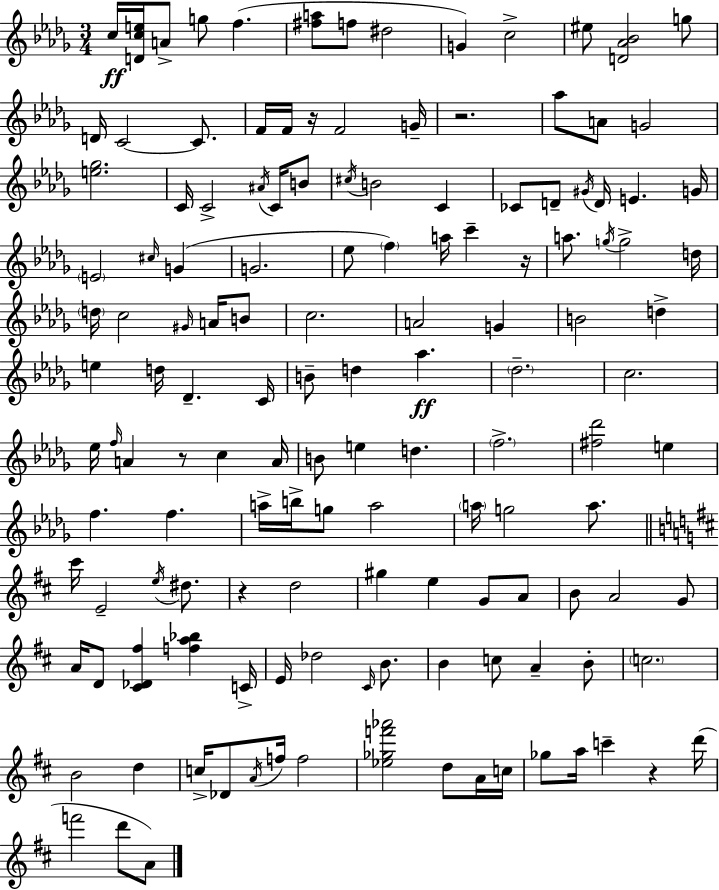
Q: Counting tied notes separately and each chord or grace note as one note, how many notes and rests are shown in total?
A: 139